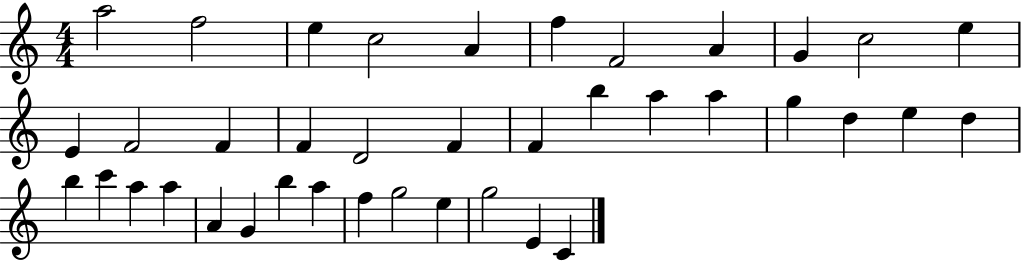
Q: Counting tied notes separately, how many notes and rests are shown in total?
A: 39